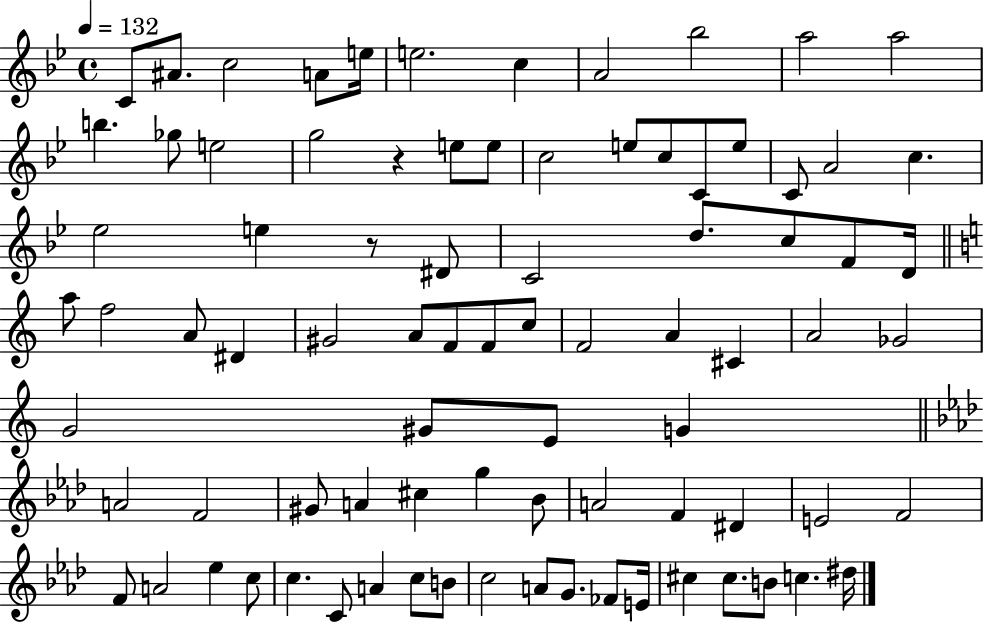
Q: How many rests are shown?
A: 2